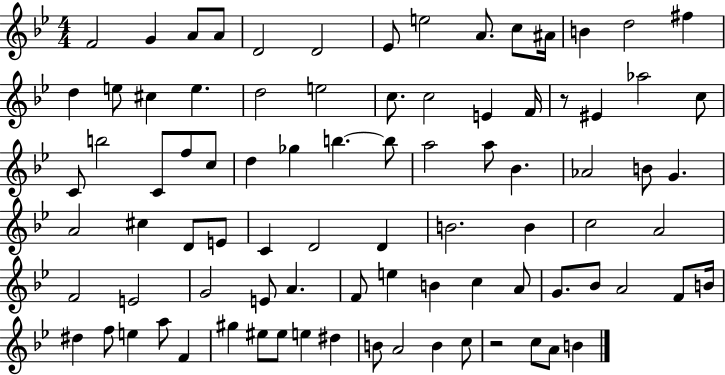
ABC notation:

X:1
T:
M:4/4
L:1/8
K:Bb
F4 G2 A A | D4 D4 | E =e4 A3/2 c ^A/2 | =B2 d4 ^f2 |
d2 =e ^c2 =e3 | d4 =e4 | c3/2 c4 =E2 F/2 | z ^E2 _a4 c |
C =b4 C f c | d2 _g2 =b3- =b | a4 a B3 | _A4 =B G3 |
A4 ^c2 D =E | C2 D4 D2 | =B6 =B2 | c4 A4 |
F4 =E4 | G4 =E A3 | F =e2 =B2 c2 A | G3/2 B A4 F =B/2 |
^d2 f =e2 a F2 | ^g2 ^e ^e =e2 ^d2 | =B A4 =B2 c | z4 c A =B2 |]